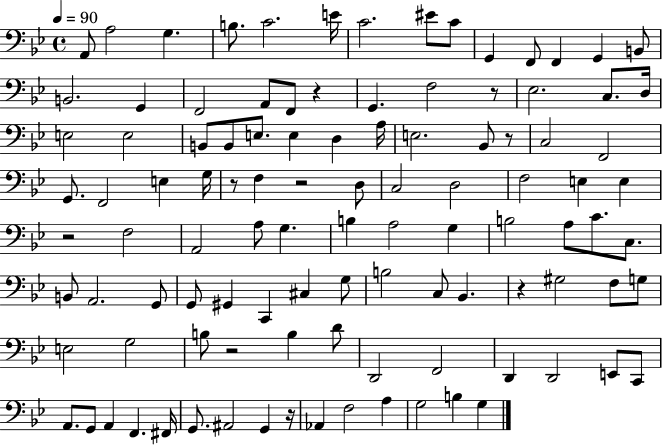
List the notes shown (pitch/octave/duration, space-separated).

A2/e A3/h G3/q. B3/e. C4/h. E4/s C4/h. E#4/e C4/e G2/q F2/e F2/q G2/q B2/e B2/h. G2/q F2/h A2/e F2/e R/q G2/q. F3/h R/e Eb3/h. C3/e. D3/s E3/h E3/h B2/e B2/e E3/e. E3/q D3/q A3/s E3/h. Bb2/e R/e C3/h F2/h G2/e. F2/h E3/q G3/s R/e F3/q R/h D3/e C3/h D3/h F3/h E3/q E3/q R/h F3/h A2/h A3/e G3/q. B3/q A3/h G3/q B3/h A3/e C4/e. C3/e. B2/e A2/h. G2/e G2/e G#2/q C2/q C#3/q G3/e B3/h C3/e Bb2/q. R/q G#3/h F3/e G3/e E3/h G3/h B3/e R/h B3/q D4/e D2/h F2/h D2/q D2/h E2/e C2/e A2/e. G2/e A2/q F2/q. F#2/s G2/e. A#2/h G2/q R/s Ab2/q F3/h A3/q G3/h B3/q G3/q